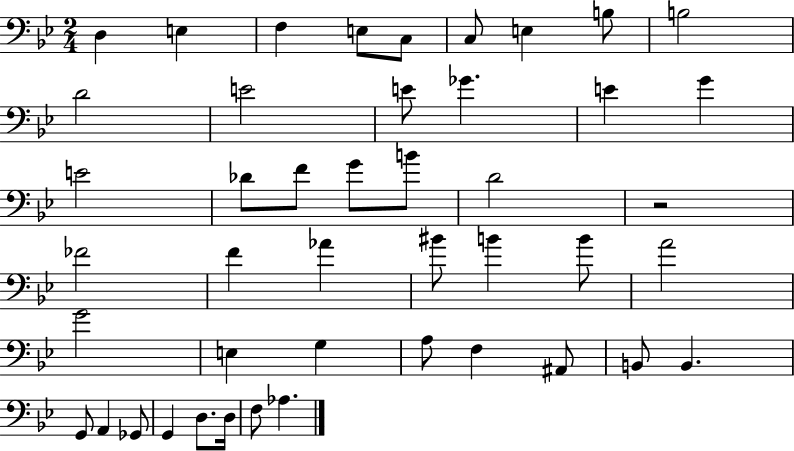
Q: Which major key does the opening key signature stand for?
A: Bb major